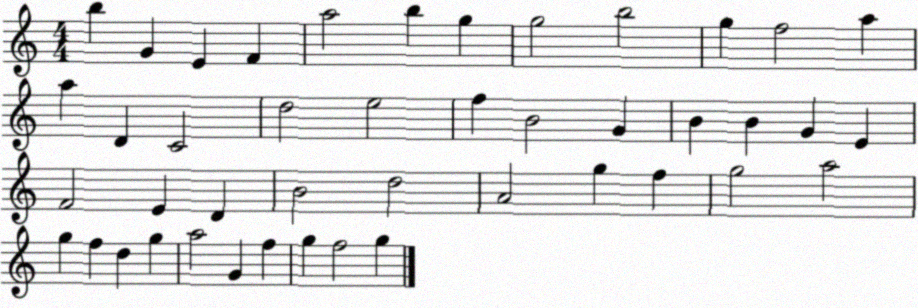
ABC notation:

X:1
T:
M:4/4
L:1/8
K:C
b2 G2 E2 F2 | a4 b2 g2 | g4 b4 | g2 f4 a2 |
a2 D2 C4 | d4 e4 | f2 B4 G2 | B2 B2 G2 E2 |
F4 E2 D2 | B4 d4 | A4 g2 f2 | g4 a4 |
g2 f2 d2 g2 | a4 G2 f2 | g2 f4 g2 |]